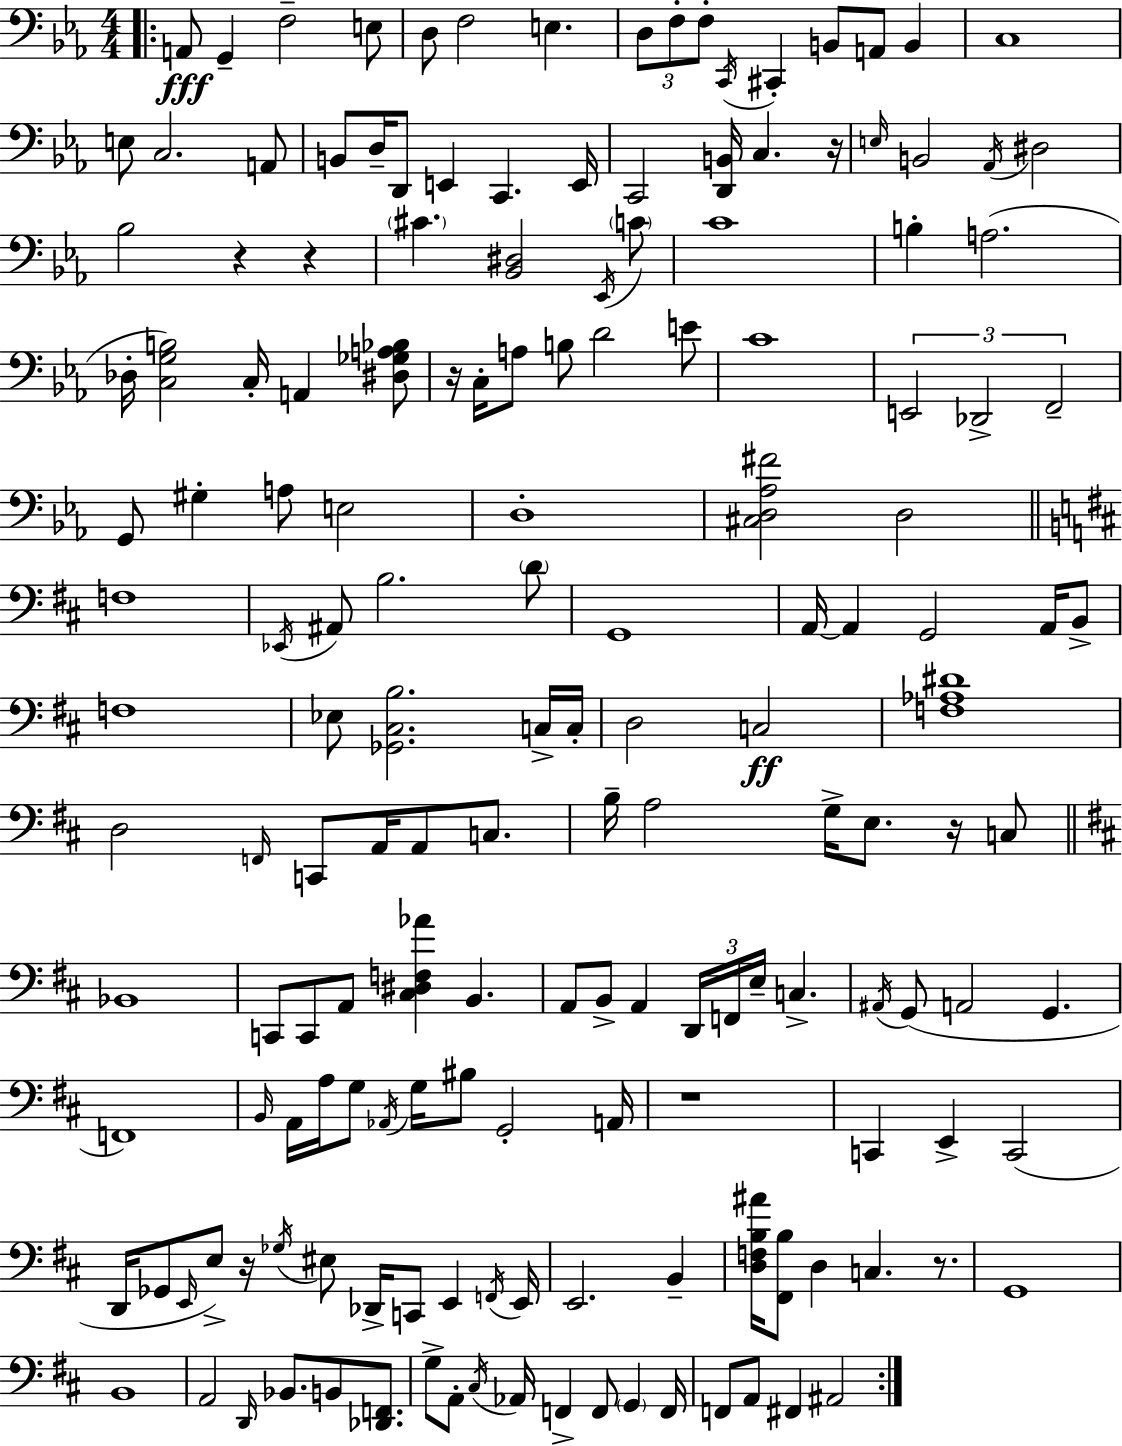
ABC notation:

X:1
T:
M:4/4
L:1/8
K:Eb clef=bass
|: !fff!=A,, !tenuto!G,,2 !tenuto!F,4 =E, | D, F,4 =E,3 | (3D, .F, .F, {/C,,/2} .^C,,2 =B,, =A,, =B,,2 | C,8 |
=E, C,6 =A,, | =B,, !tenuto!D,/2 D,, =E,,2 C,,3 =E,,/2 | C,,4 [D,,=B,,]/2 C,3 z/2 | {=E,/2} =B,,4 {/A,,/2} ^D,4 |
B,4 z2 z2 | ^C3 [B,,^D,]4 {/E,,/2} =C | C8 | .=B,2 (=A,6 |
._D,/2 [C,G,=B,]4) .C,/2 =A,,2 [^D,_G,=A,_B,] | z/2 .C,/2 =A, =B, D4 =E | C8 | (3=E,,4 !accent!_D,,4 !tenuto!F,,4 |
G,, .^G,2 =A, =E,4 | .D,8 | [^C,D,A,^F]4 D,4 ||
K:Bm clef=bass
=F,8 | {/_E,,/2} ^A,, B,6 D | G,,8 | A,,/2- A,,2 G,,4 A,,/2 !accent!B,, |
=F,8 | _E, [_G,,C,B,]6 !accent!=C,/2 .=C,/2 | D,4 !ff!=C,4 | [=F,_A,^D]8 |
D,4 {=F,,/2} =C,, A,,/2 A,, =C,3/2 | !tenuto!B,/2 A,4 !accent!G,/2 E,3/2 z/2 =C, ||
K:D clef=bass
_B,,8 | =C,, =C,, A,, [^C,^D,=F,_A]2 B,,3 | A,, !accent!B,, A,,2 (3D,,/2 =F,,/2 !tenuto!E,/2 !accent!=C,3 | {/^A,,/2} (G,, =A,,4 G,,3 |
=F,,8) | {B,,/2} A,,/2 A,/2 G, {/_A,,/2} G,/2 ^B, .G,,4 =A,,/2 | z8 | =C,,2 !accent!E,,2 (=C,,4 |
D,,/2 _G,, {E,,/2} !accent!E,) z/2 {/_G,/2} ^E, !accent!_D,,/2 =C,, =E,,2 {/=F,,/2} =E,,/2 | E,,6 !tenuto!B,,2 | [D,=F,B,^A]/2 [^F,,B,] D,2 =C,3 z3/2 | G,,8 |
B,,8 | A,,4 {D,,/2} _B,,3/2 =B,, [_D,,=F,,]3/2 | !accent!G, .A,, {/C,/2} _A,,/2 !accent!=F,,2 =F,, G,,2 =F,,/2 | =F,, A,, ^F,,2 ^A,,4 :|